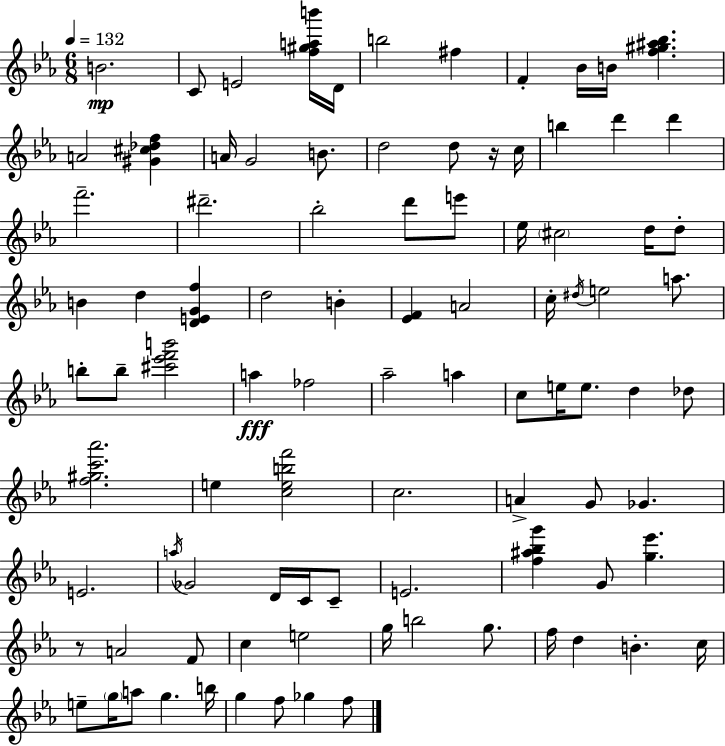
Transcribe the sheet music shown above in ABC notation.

X:1
T:
M:6/8
L:1/8
Q:1/4=132
K:Cm
!mp!=B6 | C =E4 [f^g=a=b']/2 D/2 | =b4 ^f2 | .F2 B/2 =B/2 [f^g^a_b]3 |
=A4 [^G^c_df]2 | =A/2 G4 =B3/2 | d4 d z/2 c/2 | =b2 d'2 d'2 |
!tenuto!f'6 | !tenuto!^d'6 | .b4 d' =e' | e/2 ^c4 d/2 .d |
=B2 d2 [D=EGf]2 | d4 .=B2 | [EF]2 =A4 | .c/2 {/^d/2} =e4 =a3/2 |
.=b !tenuto!=b [^c'e'f'=b']4 | !fff!=a2 _f4 | !tenuto!a4 =a2 | c =e/2 =e3/2 d2 _d |
[f^gc'a']6 | =e2 [c=e=bf']4 | c6 | !accent!=A2 G _G3 |
=E6 | {/=a/2} _G4 D/2 C/2 !tenuto!C | =E6 | [f^abg']2 G [ge']3 |
z =A4 F | c2 =e4 | g/2 =b4 g3/2 | f/2 d2 .=B3 c/2 |
!tenuto!=e g/2 =a g3 =b/2 | g2 f _g2 f |]